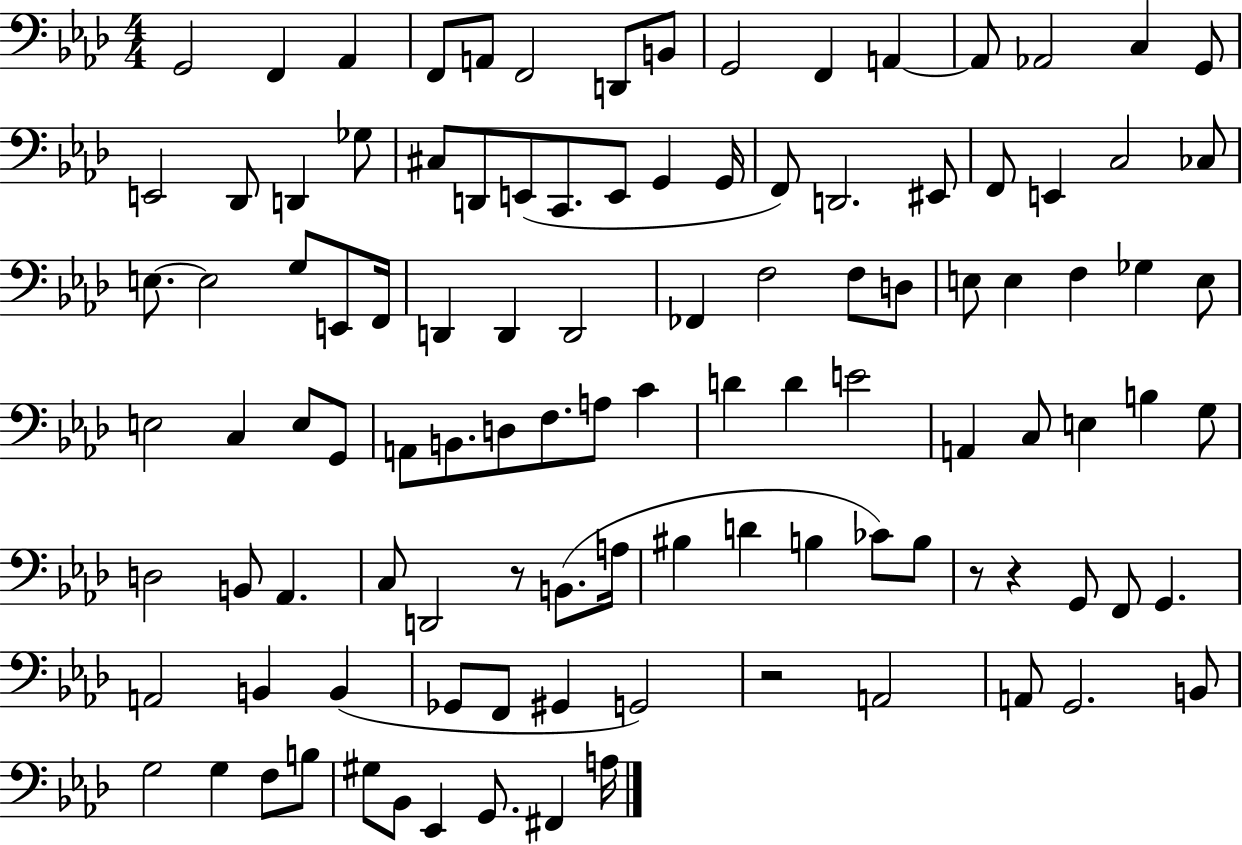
X:1
T:
M:4/4
L:1/8
K:Ab clef=bass
G,,4 F,,2 A,,2 | F,, =A,, F,,4 =D,, =B,, | G,,4 F,,2 =A,,2- | =A,, _A,,4 C,2 G,, |
=E,,4 D,, =D,,2 _G, | ^C, =D,, (=E,, =C,,3/2 =E,, G,,2 G,,/2 | F,,) =D,,6 ^E,, | F,, =E,,2 C,4 _C, |
=E,3/2- =E,4 G, =E,, F,,/2 | =D,,2 =D,,2 =D,,4 | _F,,2 =F,4 =F, =D, | =E, =E,2 F,2 _G,2 =E, |
=E,4 C,2 =E, G,, | =A,, =B,,3/2 =D, F,3/2 =A, C2 | =D2 =D2 =E4 | =A,,2 C, =E,2 =B,2 G, |
=D,4 =B,, A,,3 | C, =D,,4 z (=B,,3/2 =A,/2 | ^B,2 =D2 =B,2 _C) =B, | z z2 G,, F,, G,,3 |
=A,,4 =B,,2 (=B,,2 | _G,, F,, ^G,,2 =G,,4) | z4 =A,,4 | =A,, G,,6 =B,, |
G,4 G,2 F, =B, | ^G, B,, E,,2 =G,,3/2 ^F,,2 =A,/2 |]